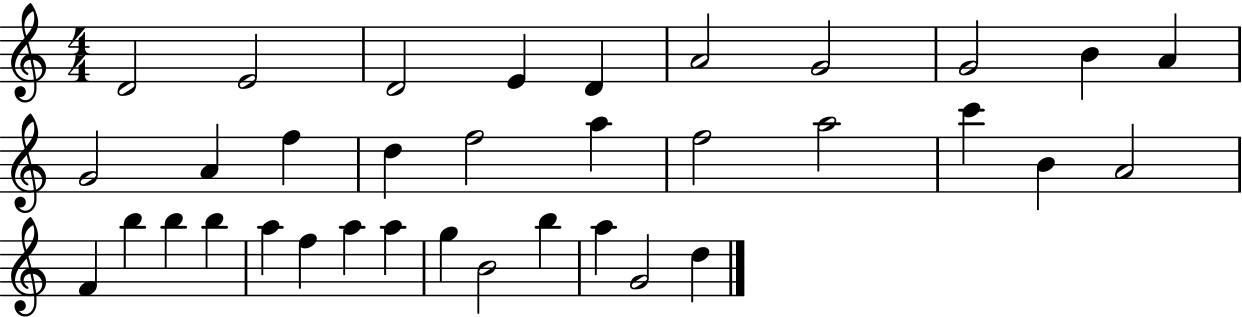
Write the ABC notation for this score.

X:1
T:
M:4/4
L:1/8
K:C
D4 E4 | D4 E2 D2 | A4 G4 | G4 B2 A2 |
G4 A2 f2 | d2 f4 a2 | f4 a4 | c'2 B2 A4 |
F2 b2 b2 b2 | a2 f2 a2 a2 | g2 B4 b2 | a2 G4 d2 |]